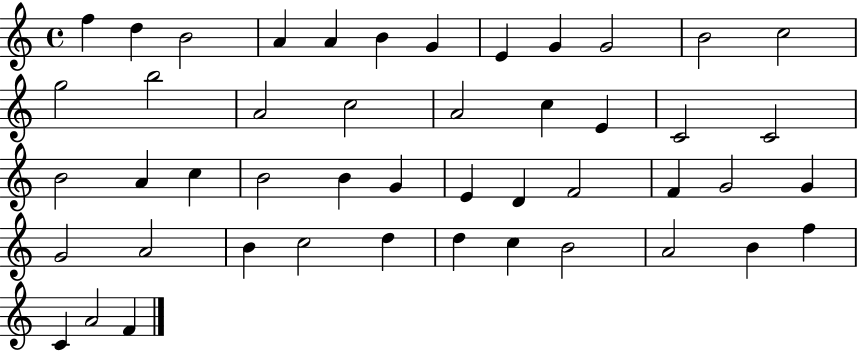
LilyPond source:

{
  \clef treble
  \time 4/4
  \defaultTimeSignature
  \key c \major
  f''4 d''4 b'2 | a'4 a'4 b'4 g'4 | e'4 g'4 g'2 | b'2 c''2 | \break g''2 b''2 | a'2 c''2 | a'2 c''4 e'4 | c'2 c'2 | \break b'2 a'4 c''4 | b'2 b'4 g'4 | e'4 d'4 f'2 | f'4 g'2 g'4 | \break g'2 a'2 | b'4 c''2 d''4 | d''4 c''4 b'2 | a'2 b'4 f''4 | \break c'4 a'2 f'4 | \bar "|."
}